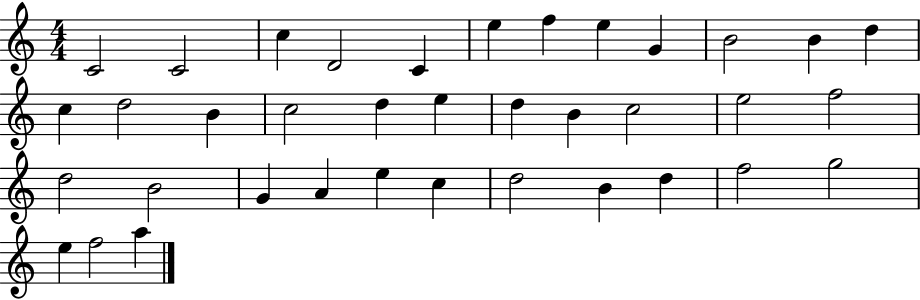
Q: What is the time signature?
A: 4/4